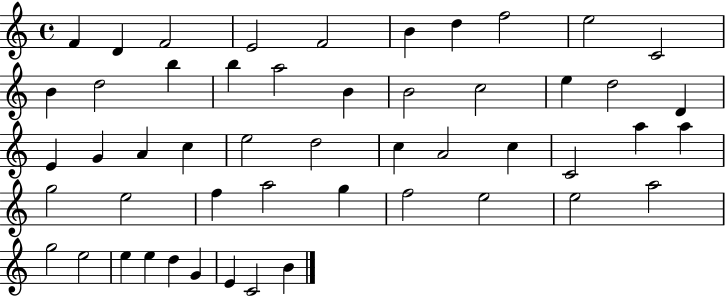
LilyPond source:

{
  \clef treble
  \time 4/4
  \defaultTimeSignature
  \key c \major
  f'4 d'4 f'2 | e'2 f'2 | b'4 d''4 f''2 | e''2 c'2 | \break b'4 d''2 b''4 | b''4 a''2 b'4 | b'2 c''2 | e''4 d''2 d'4 | \break e'4 g'4 a'4 c''4 | e''2 d''2 | c''4 a'2 c''4 | c'2 a''4 a''4 | \break g''2 e''2 | f''4 a''2 g''4 | f''2 e''2 | e''2 a''2 | \break g''2 e''2 | e''4 e''4 d''4 g'4 | e'4 c'2 b'4 | \bar "|."
}